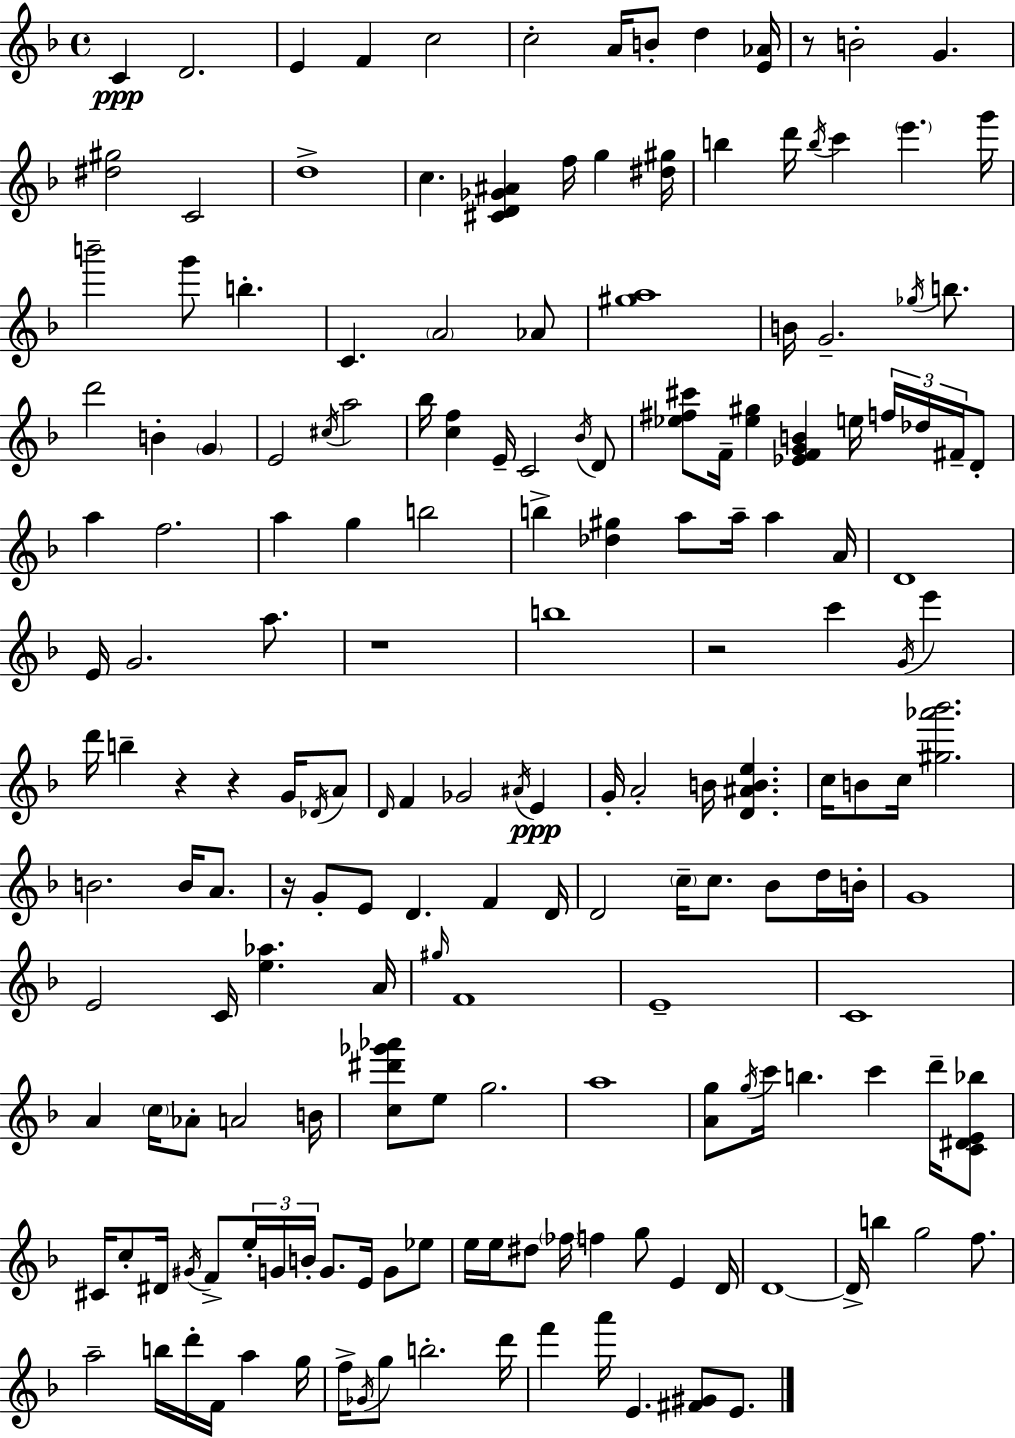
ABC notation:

X:1
T:
M:C
L:1/8
K:Dm
!ppp!C2 D6 | E2 F2 c4 | .c4 A/2 .=B d2 [E_A]/2 | z .=B4 G3 |
[^d^g]4 C4 | !accent!d8 | c3 [^CD_G^A]2 f/2 =g2 [^d^g]/2 | =b2 d'/2 {/=b/2} c'2 e'3 g'/2 |
!tenuto!=b'4 g' .=b3 | C3 A4 _A | [^ga]8 | =B/2 !tenuto!G6 {/_g/2} =b3/2 |
d'4 .=B2 G2 | E4 {/^c/2} a4 | b/2 [cf]2 !tenuto!E/2 C4 {/B/2} D | [_e^f^c'] !tenuto!=F/2 [_e^g]2 [_E=F=G=B]2 =e/2 (3=f/2 _d/2 !tenuto!^F/2 .=D |
a2 f6 | a2 g2 =b4 | !accent!=b2 [_d^g]2 a !tenuto!a/2 a2 A/2 | D8 |
E/2 G6 a3/2 | z8 | =b8 | z4 c'2 {/G/2} e'2 |
d'/2 !tenuto!=b2 z2 z2 G/2 {/_D/2} A | {D/2} F2 _G4 {/^A/2} !ppp!E2 | .G/2 .A4 =B/2 [D^A=Be]3 | c/2 =B c/2 [^g_a'_b']6 |
=B6 =B/2 A3/2 | z/2 .G E D3 F2 D/2 | D4 !tenuto!c/2 c3/2 B d/2 .=B/2 | G8 |
E4 C/2 [e_a]3 =A/2 | {^g/2} F8 | !tenuto!E8 | C8 |
A2 c/2 ._A =A4 =B/2 | [c^d'_g'_a'] e =g6 | a8 | [Ag] {/g/2} c'/2 =b3 c'2 !tenuto!d'/2 [C^DE_b] |
^C/2 .=c ^D/2 {/^G/2} !accent!F (3.e/2 =G/2 .=B/2 =G3/2 E/2 =G _e | e/2 e/2 ^d _f/2 =f2 g E2 =D/2 | D8- | !accent!D/2 =b2 g4 f3/2 |
!tenuto!a4 =b/2 .d'/2 F/2 a2 g/2 | !accent!f/2 {/_G/2} =g .=b6 d'/2 | f'2 a'/2 E3 [^F^G] E3/2 |]